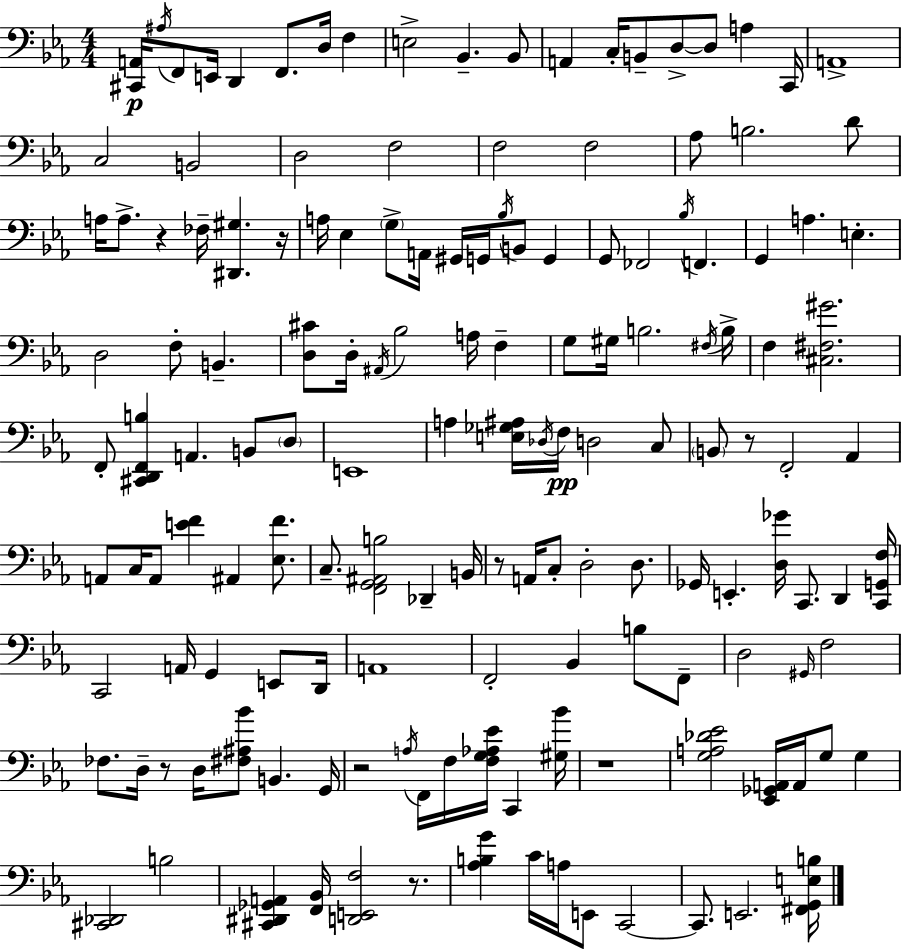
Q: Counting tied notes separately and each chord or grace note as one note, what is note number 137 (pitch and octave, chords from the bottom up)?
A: A3